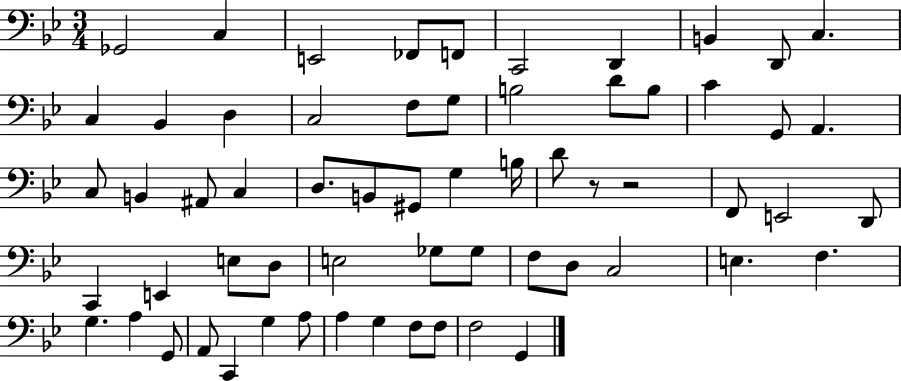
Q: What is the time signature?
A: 3/4